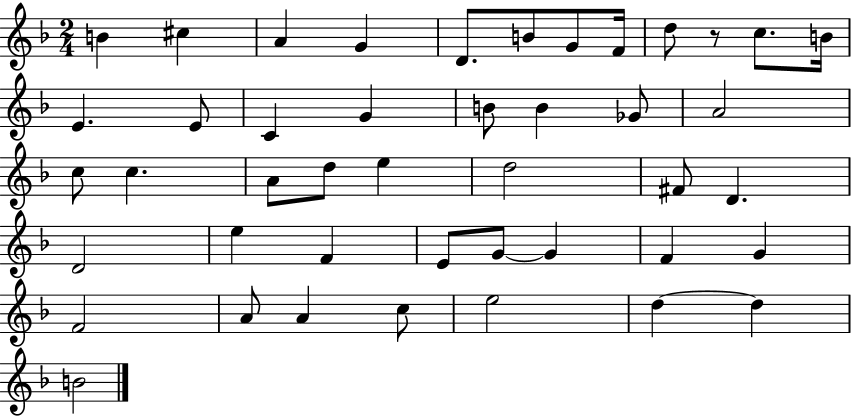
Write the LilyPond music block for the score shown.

{
  \clef treble
  \numericTimeSignature
  \time 2/4
  \key f \major
  b'4 cis''4 | a'4 g'4 | d'8. b'8 g'8 f'16 | d''8 r8 c''8. b'16 | \break e'4. e'8 | c'4 g'4 | b'8 b'4 ges'8 | a'2 | \break c''8 c''4. | a'8 d''8 e''4 | d''2 | fis'8 d'4. | \break d'2 | e''4 f'4 | e'8 g'8~ g'4 | f'4 g'4 | \break f'2 | a'8 a'4 c''8 | e''2 | d''4~ d''4 | \break b'2 | \bar "|."
}